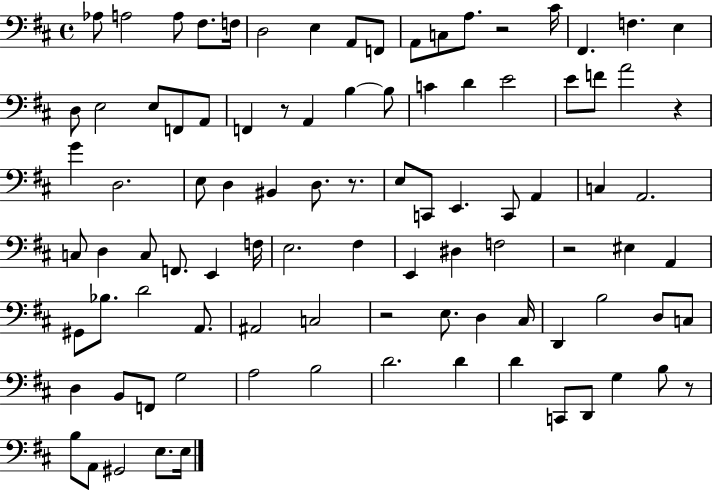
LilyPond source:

{
  \clef bass
  \time 4/4
  \defaultTimeSignature
  \key d \major
  aes8 a2 a8 fis8. f16 | d2 e4 a,8 f,8 | a,8 c8 a8. r2 cis'16 | fis,4. f4. e4 | \break d8 e2 e8 f,8 a,8 | f,4 r8 a,4 b4~ b8 | c'4 d'4 e'2 | e'8 f'8 a'2 r4 | \break g'4 d2. | e8 d4 bis,4 d8. r8. | e8 c,8 e,4. c,8 a,4 | c4 a,2. | \break c8 d4 c8 f,8. e,4 f16 | e2. fis4 | e,4 dis4 f2 | r2 eis4 a,4 | \break gis,8 bes8. d'2 a,8. | ais,2 c2 | r2 e8. d4 cis16 | d,4 b2 d8 c8 | \break d4 b,8 f,8 g2 | a2 b2 | d'2. d'4 | d'4 c,8 d,8 g4 b8 r8 | \break b8 a,8 gis,2 e8. e16 | \bar "|."
}